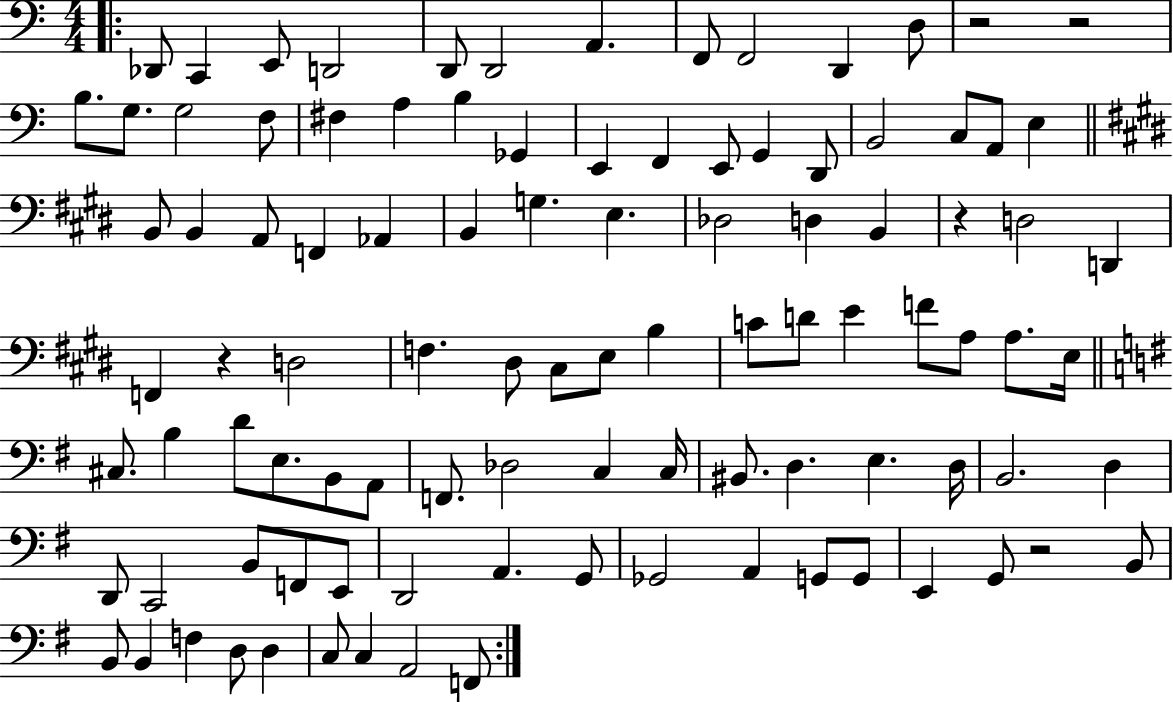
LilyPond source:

{
  \clef bass
  \numericTimeSignature
  \time 4/4
  \key c \major
  \repeat volta 2 { \bar ".|:" des,8 c,4 e,8 d,2 | d,8 d,2 a,4. | f,8 f,2 d,4 d8 | r2 r2 | \break b8. g8. g2 f8 | fis4 a4 b4 ges,4 | e,4 f,4 e,8 g,4 d,8 | b,2 c8 a,8 e4 | \break \bar "||" \break \key e \major b,8 b,4 a,8 f,4 aes,4 | b,4 g4. e4. | des2 d4 b,4 | r4 d2 d,4 | \break f,4 r4 d2 | f4. dis8 cis8 e8 b4 | c'8 d'8 e'4 f'8 a8 a8. e16 | \bar "||" \break \key e \minor cis8. b4 d'8 e8. b,8 a,8 | f,8. des2 c4 c16 | bis,8. d4. e4. d16 | b,2. d4 | \break d,8 c,2 b,8 f,8 e,8 | d,2 a,4. g,8 | ges,2 a,4 g,8 g,8 | e,4 g,8 r2 b,8 | \break b,8 b,4 f4 d8 d4 | c8 c4 a,2 f,8 | }
}